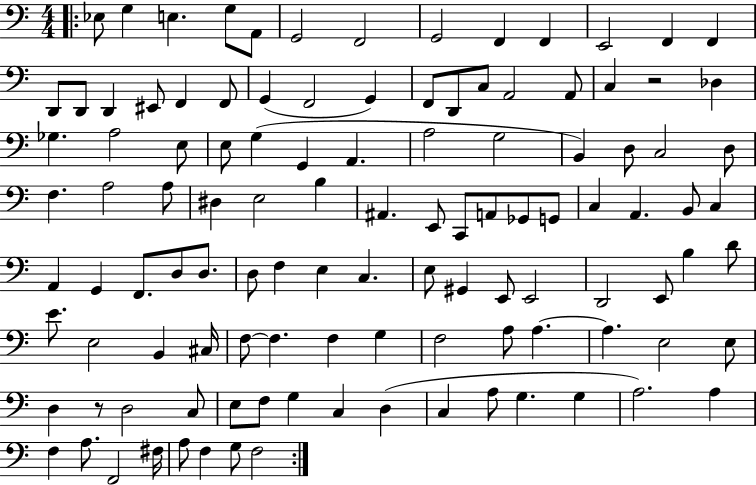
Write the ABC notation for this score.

X:1
T:
M:4/4
L:1/8
K:C clef=bass
|: _E, G,2 =E,3 G, A,, | G,,4 F,,4 | G,,4 F,,2 F,,2 | E,,4 F,,2 F,,2 |
D,, D,, D,,2 ^E,, F,,2 F,, | (G,,2 F,,4 G,,2) | F,, D,, C, A,,4 A,, | C,2 z4 _D,2 |
_G,3 A,4 E, | E, (G,2 G,,2 A,,3 | A,4 G,4 | B,,2) D, C,4 D, |
F,3 A,4 A, | ^D,2 E,4 B,2 | ^A,,3 E,, C,, =A,, _G,, =G,, | C,2 A,,3 B,, C,2 |
A,,2 G,,2 F,,3/2 D, D,3/2 | D, F,2 E,2 C,3 | E, ^G,,2 E,, E,,4 | D,,4 E,, B,2 D |
E3/2 E,4 B,,2 ^C,/2 | F,- F,3 F,2 G,2 | F,4 A, A,3- | A,3 E,4 E, |
D,2 z D,4 C, | E, F, G,2 C,2 (D,2 | C,2 A, G,3 G,2 | A,6) A,2 |
F,2 A,3/2 F,,4 ^F,/2 | A, F,2 G, F,4 :|